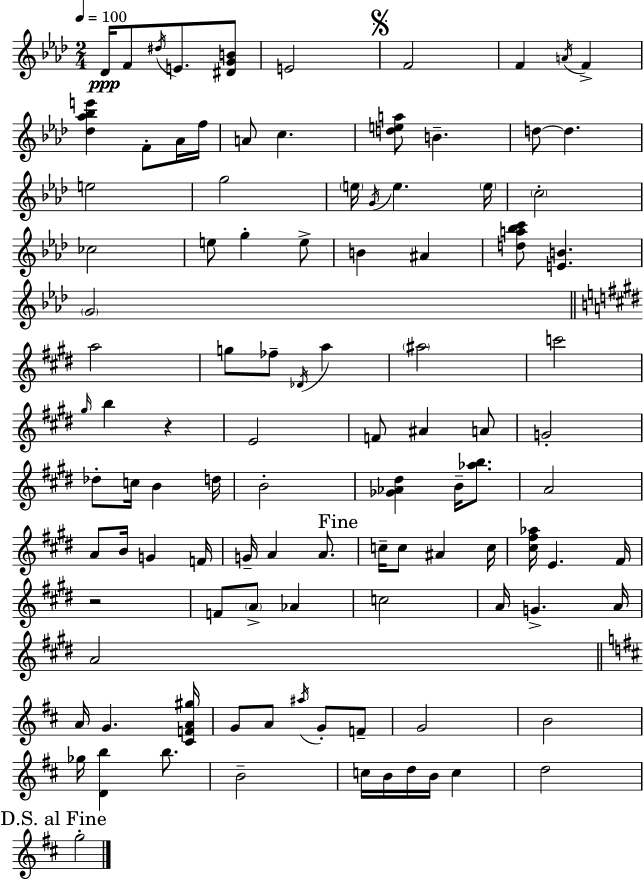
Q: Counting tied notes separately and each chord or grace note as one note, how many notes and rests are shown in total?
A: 104